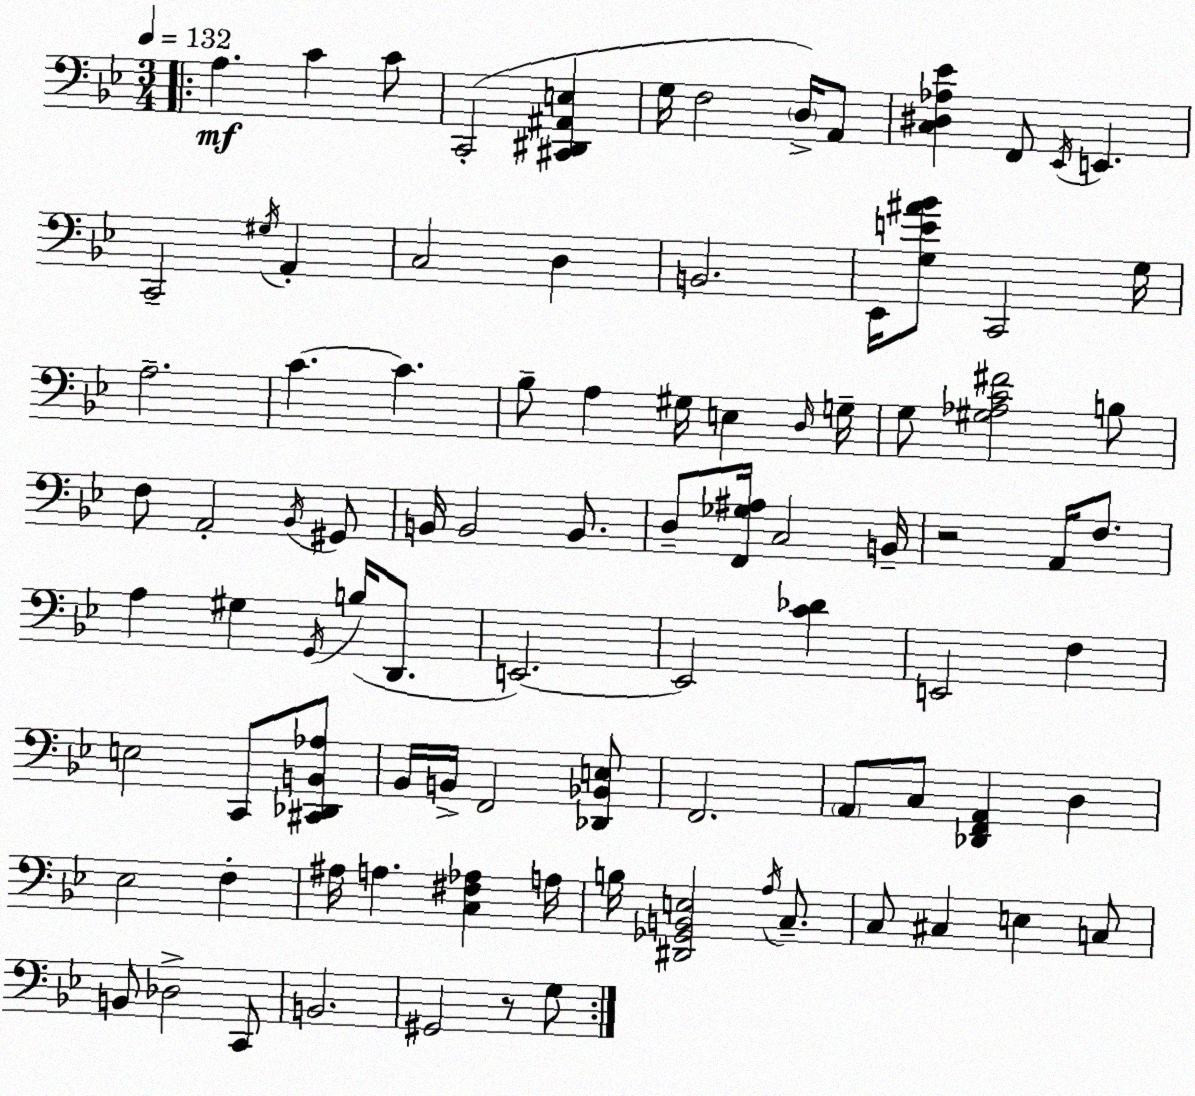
X:1
T:
M:3/4
L:1/8
Q:1/4=132
K:Bb clef=bass
|: !mf!A,3 C2 C | (.C,,4 [^C,,^D,,^A,,=E,]2 | G,/2 F,4 !accent!D,/2) A,, | [C,^D,_A,E]2 F,, {/E,,/2} =E,,3 |
!tenuto!C,,4 {/^G,/2} .A,,2 | C,4 D,2 | =B,,6 | E,,/2 [G,=E^AB] C,,4 G,/2 |
!tenuto!A,6 | C3- C3 | !tenuto!B, A,2 ^G,/2 =E,2 {D,/2} !tenuto!=G,/2 | G, [^G,_A,C^F]4 =B, |
F, .A,,4 {/B,,/2} ^G,, | =B,,/2 =B,,4 =B,,3/2 | !tenuto!D, [F,,_G,^A,]/2 C,4 !tenuto!=B,,/2 | z4 A,,/2 F,3/2 |
A,2 ^G,2 {/=G,,/2} (=B,/2 D,,3/2 | =E,,6-) | =E,,4 [C_D]2 | =E,,4 F,2 |
=E,4 C,, [^C,,_D,,=B,,_A,] | B,,/2 !accent!=B,,/2 F,,4 [_D,,_B,,=E,] | F,,6 | A,, C, [_D,,F,,A,,]2 =D,2 |
E,4 .F,2 | ^A,/2 =A,3 [C,^F,_A,]2 =A,/2 | =B,/2 [^D,,_G,,=B,,=E,]4 {/A,/2} !tenuto!C,3/2 | C, ^C,2 =E,2 =C, |
=B,, !accent!_D,4 C,, | =B,,6 | ^G,,4 z =G, :|